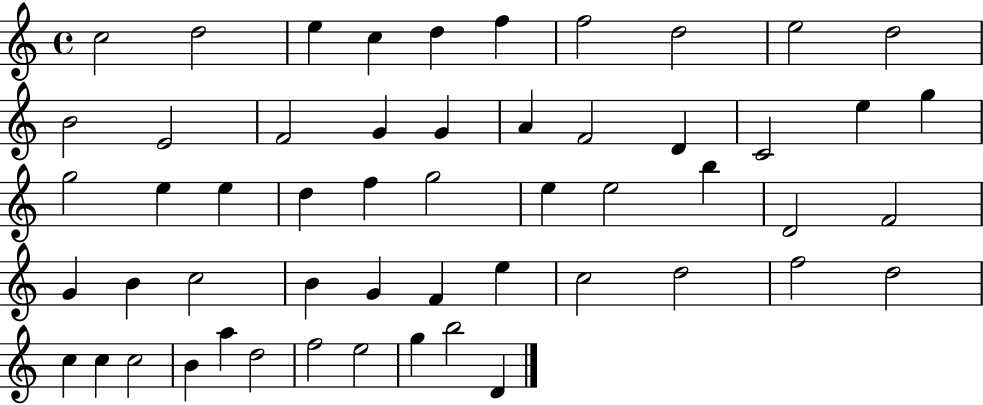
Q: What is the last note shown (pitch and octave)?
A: D4